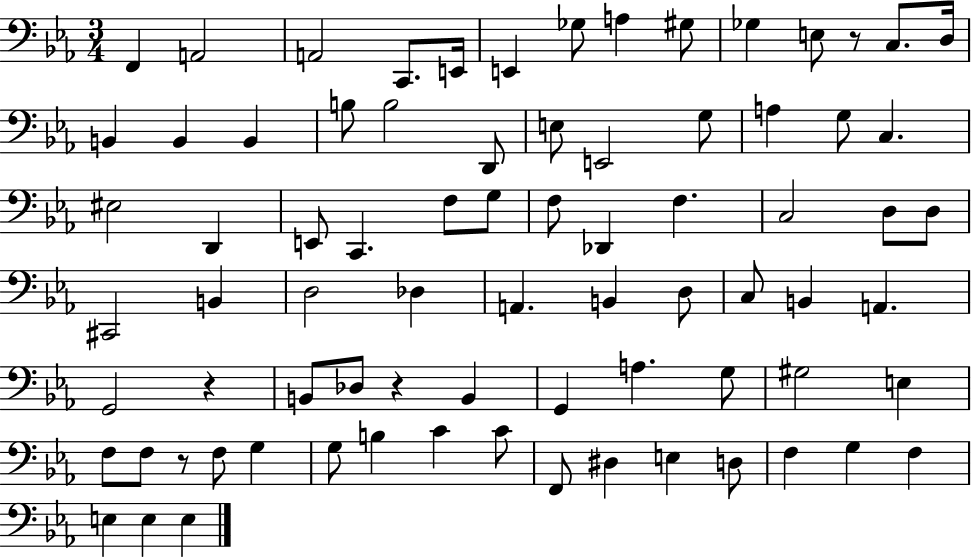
F2/q A2/h A2/h C2/e. E2/s E2/q Gb3/e A3/q G#3/e Gb3/q E3/e R/e C3/e. D3/s B2/q B2/q B2/q B3/e B3/h D2/e E3/e E2/h G3/e A3/q G3/e C3/q. E#3/h D2/q E2/e C2/q. F3/e G3/e F3/e Db2/q F3/q. C3/h D3/e D3/e C#2/h B2/q D3/h Db3/q A2/q. B2/q D3/e C3/e B2/q A2/q. G2/h R/q B2/e Db3/e R/q B2/q G2/q A3/q. G3/e G#3/h E3/q F3/e F3/e R/e F3/e G3/q G3/e B3/q C4/q C4/e F2/e D#3/q E3/q D3/e F3/q G3/q F3/q E3/q E3/q E3/q